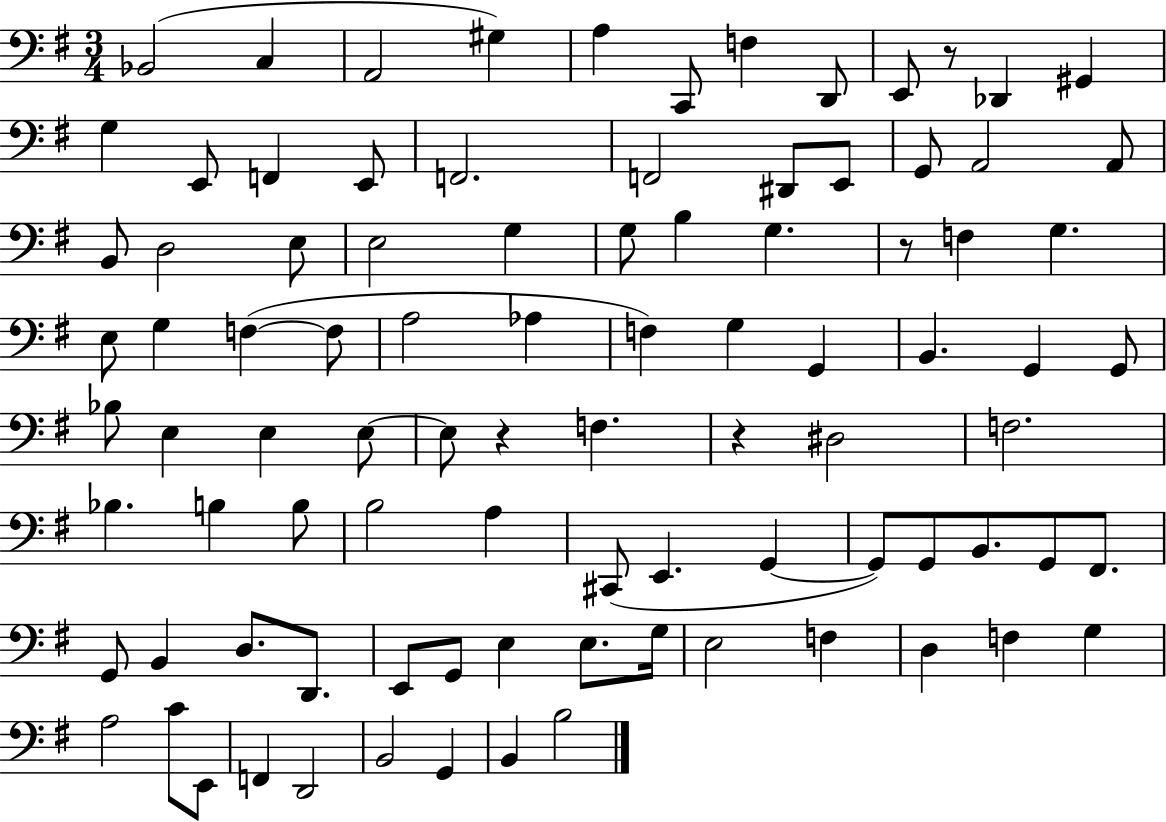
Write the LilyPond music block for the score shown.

{
  \clef bass
  \numericTimeSignature
  \time 3/4
  \key g \major
  bes,2( c4 | a,2 gis4) | a4 c,8 f4 d,8 | e,8 r8 des,4 gis,4 | \break g4 e,8 f,4 e,8 | f,2. | f,2 dis,8 e,8 | g,8 a,2 a,8 | \break b,8 d2 e8 | e2 g4 | g8 b4 g4. | r8 f4 g4. | \break e8 g4 f4~( f8 | a2 aes4 | f4) g4 g,4 | b,4. g,4 g,8 | \break bes8 e4 e4 e8~ | e8 r4 f4. | r4 dis2 | f2. | \break bes4. b4 b8 | b2 a4 | cis,8( e,4. g,4~ | g,8) g,8 b,8. g,8 fis,8. | \break g,8 b,4 d8. d,8. | e,8 g,8 e4 e8. g16 | e2 f4 | d4 f4 g4 | \break a2 c'8 e,8 | f,4 d,2 | b,2 g,4 | b,4 b2 | \break \bar "|."
}